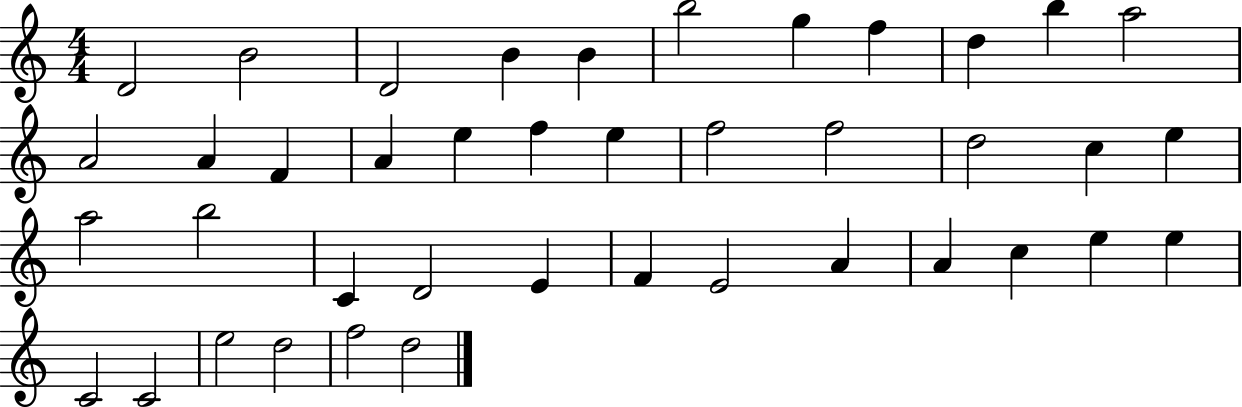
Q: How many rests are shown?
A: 0